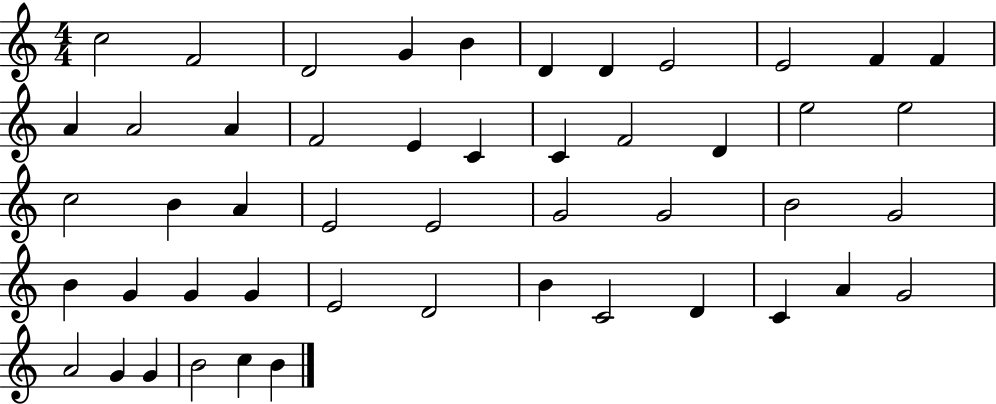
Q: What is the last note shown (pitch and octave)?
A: B4